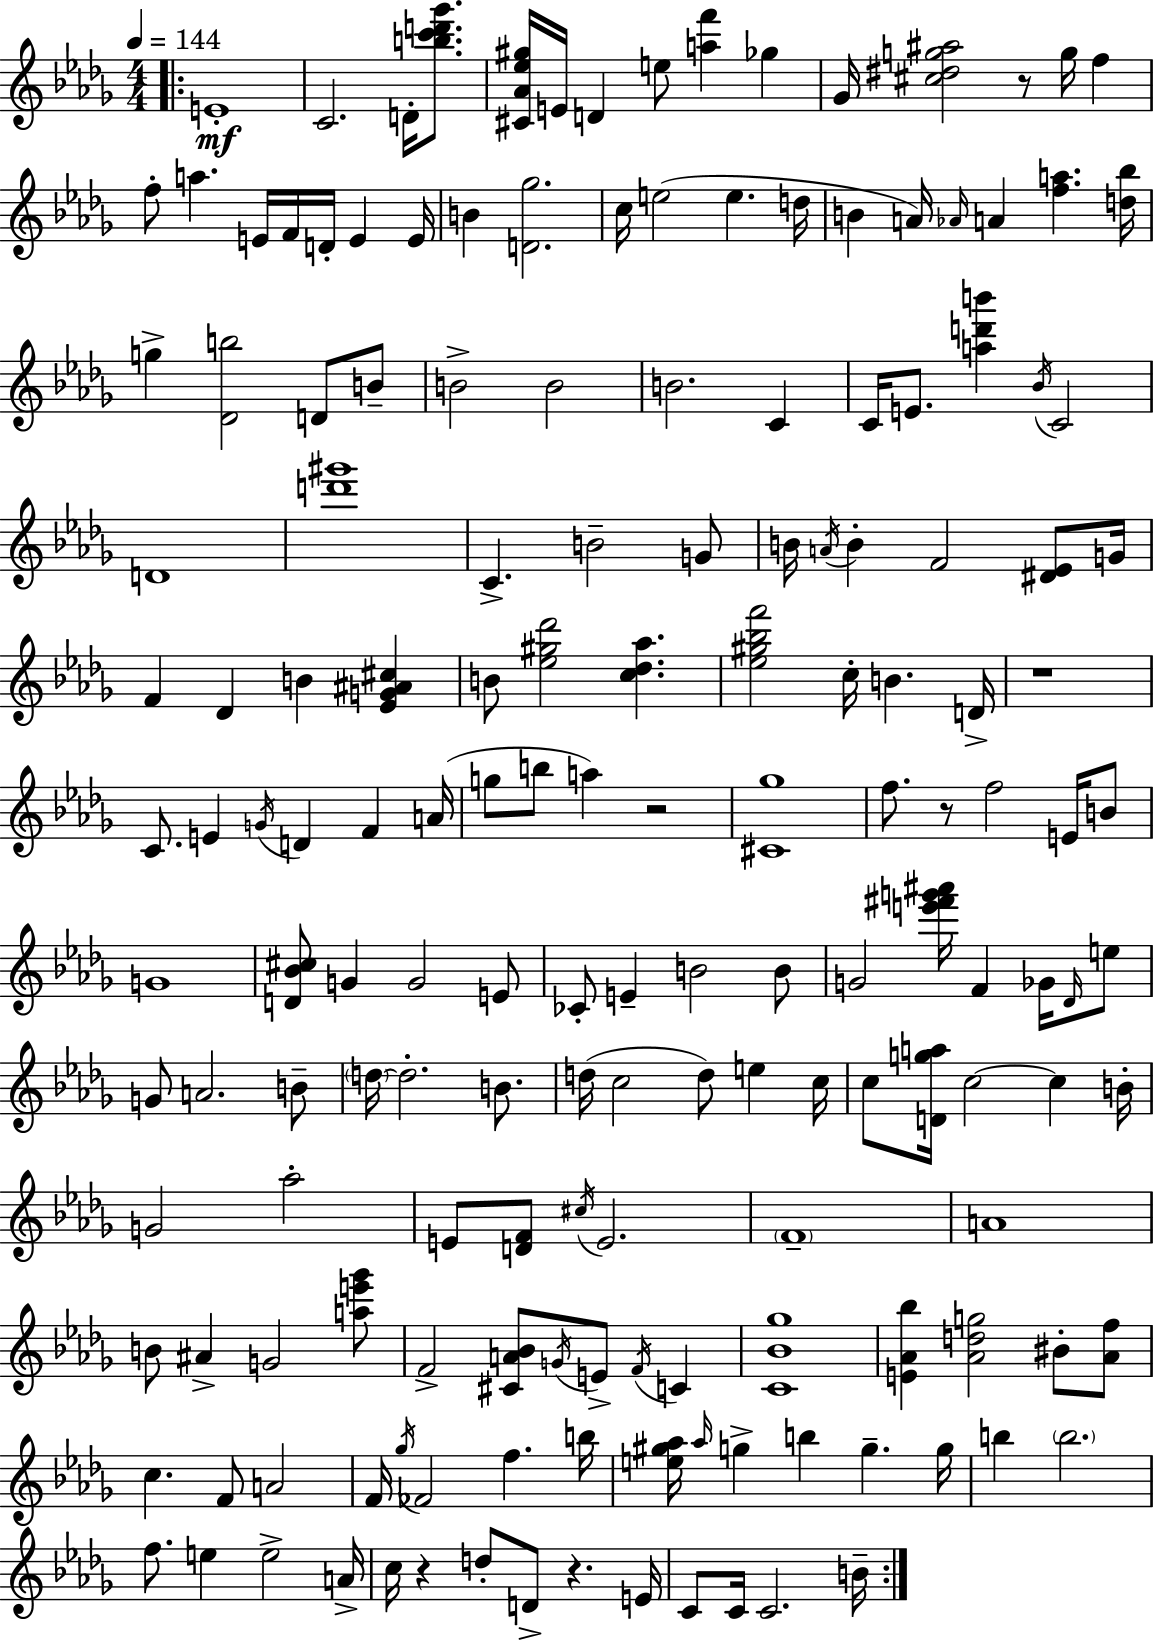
E4/w C4/h. D4/s [B5,C6,D6,Gb6]/e. [C#4,Ab4,Eb5,G#5]/s E4/s D4/q E5/e [A5,F6]/q Gb5/q Gb4/s [C#5,D#5,G5,A#5]/h R/e G5/s F5/q F5/e A5/q. E4/s F4/s D4/s E4/q E4/s B4/q [D4,Gb5]/h. C5/s E5/h E5/q. D5/s B4/q A4/s {Ab4/s} A4/q [F5,A5]/q. [D5,Bb5]/s G5/q [Db4,B5]/h D4/e B4/e B4/h B4/h B4/h. C4/q C4/s E4/e. [A5,D6,B6]/q {Bb4/s} C4/h D4/w [D6,G#6]/w C4/q. B4/h G4/e B4/s {A4/s} B4/q F4/h [D#4,Eb4]/e G4/s F4/q Db4/q B4/q [Eb4,G4,A#4,C#5]/q B4/e [Eb5,G#5,Db6]/h [C5,Db5,Ab5]/q. [Eb5,G#5,Bb5,F6]/h C5/s B4/q. D4/s R/w C4/e. E4/q {G4/s} D4/q F4/q A4/s G5/e B5/e A5/q R/h [C#4,Gb5]/w F5/e. R/e F5/h E4/s B4/e G4/w [D4,Bb4,C#5]/e G4/q G4/h E4/e Cb4/e E4/q B4/h B4/e G4/h [E6,F#6,G6,A#6]/s F4/q Gb4/s {Db4/s} E5/e G4/e A4/h. B4/e D5/s D5/h. B4/e. D5/s C5/h D5/e E5/q C5/s C5/e [D4,G5,A5]/s C5/h C5/q B4/s G4/h Ab5/h E4/e [D4,F4]/e {C#5/s} E4/h. F4/w A4/w B4/e A#4/q G4/h [A5,E6,Gb6]/e F4/h [C#4,A4,Bb4]/e {G4/s} E4/e {F4/s} C4/q [C4,Bb4,Gb5]/w [E4,Ab4,Bb5]/q [Ab4,D5,G5]/h B#4/e [Ab4,F5]/e C5/q. F4/e A4/h F4/s {Gb5/s} Fb4/h F5/q. B5/s [E5,G#5,Ab5]/s {Ab5/s} G5/q B5/q G5/q. G5/s B5/q B5/h. F5/e. E5/q E5/h A4/s C5/s R/q D5/e D4/e R/q. E4/s C4/e C4/s C4/h. B4/s